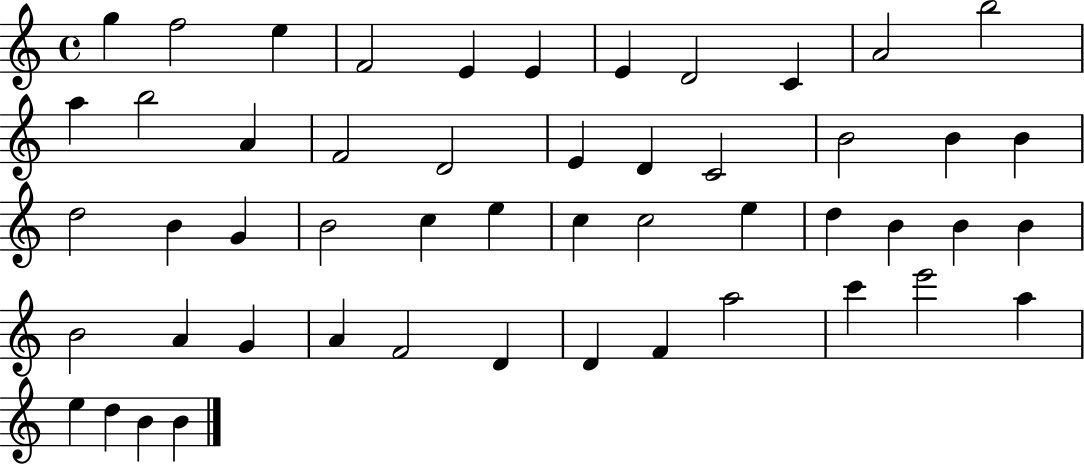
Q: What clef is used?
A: treble